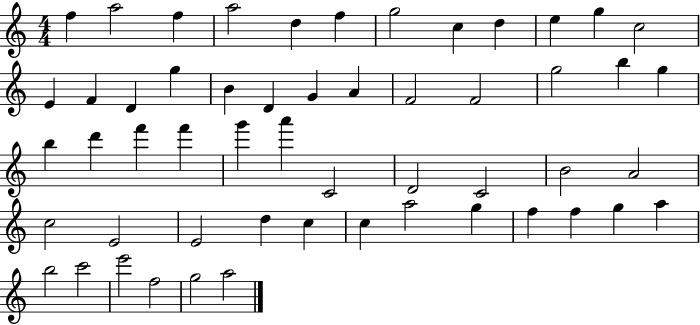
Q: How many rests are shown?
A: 0